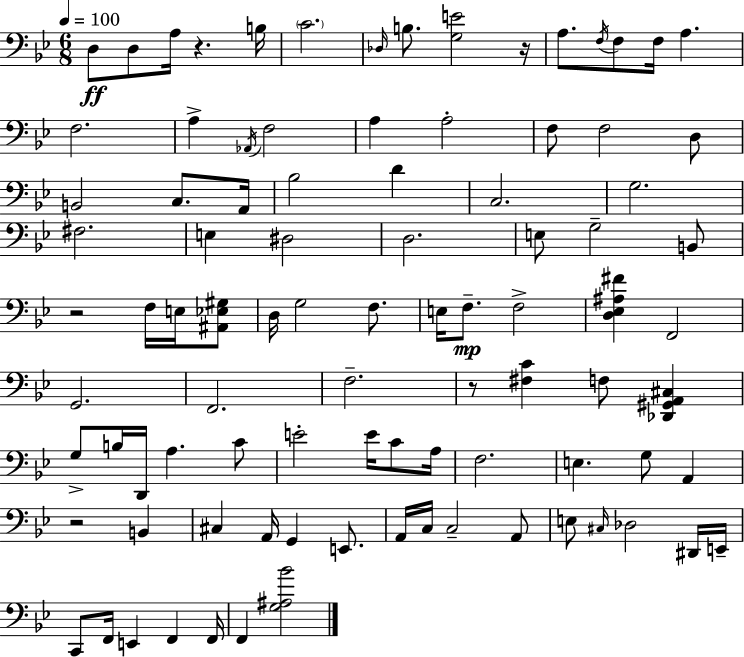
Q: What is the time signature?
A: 6/8